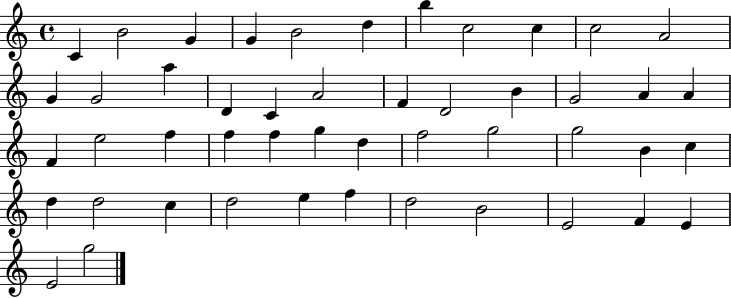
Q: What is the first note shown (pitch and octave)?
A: C4